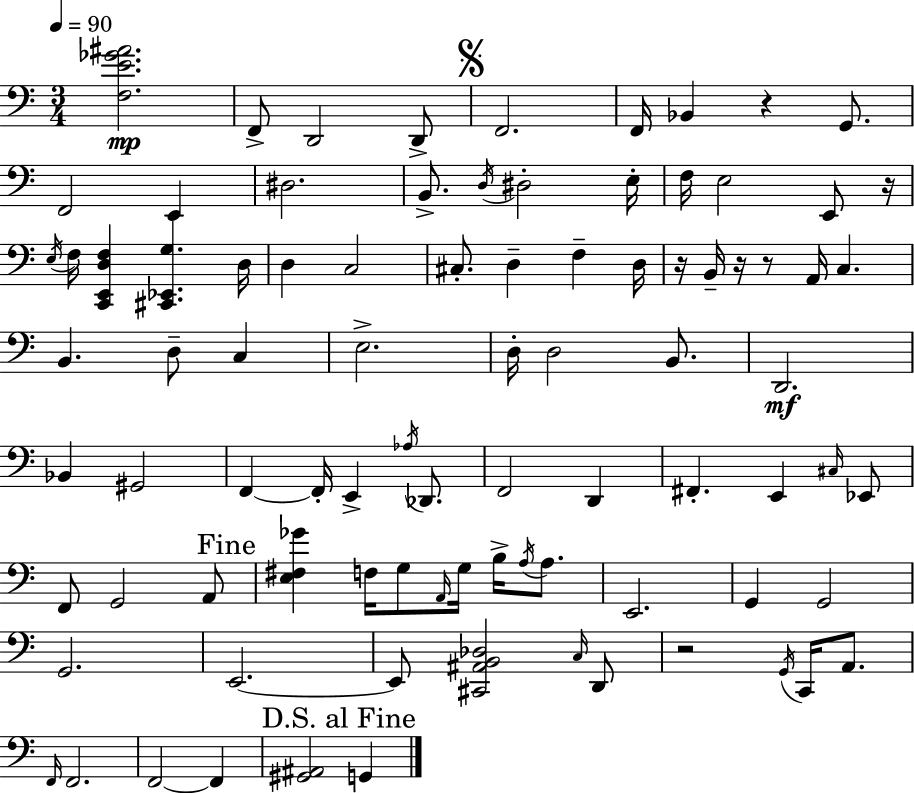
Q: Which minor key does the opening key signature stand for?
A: A minor